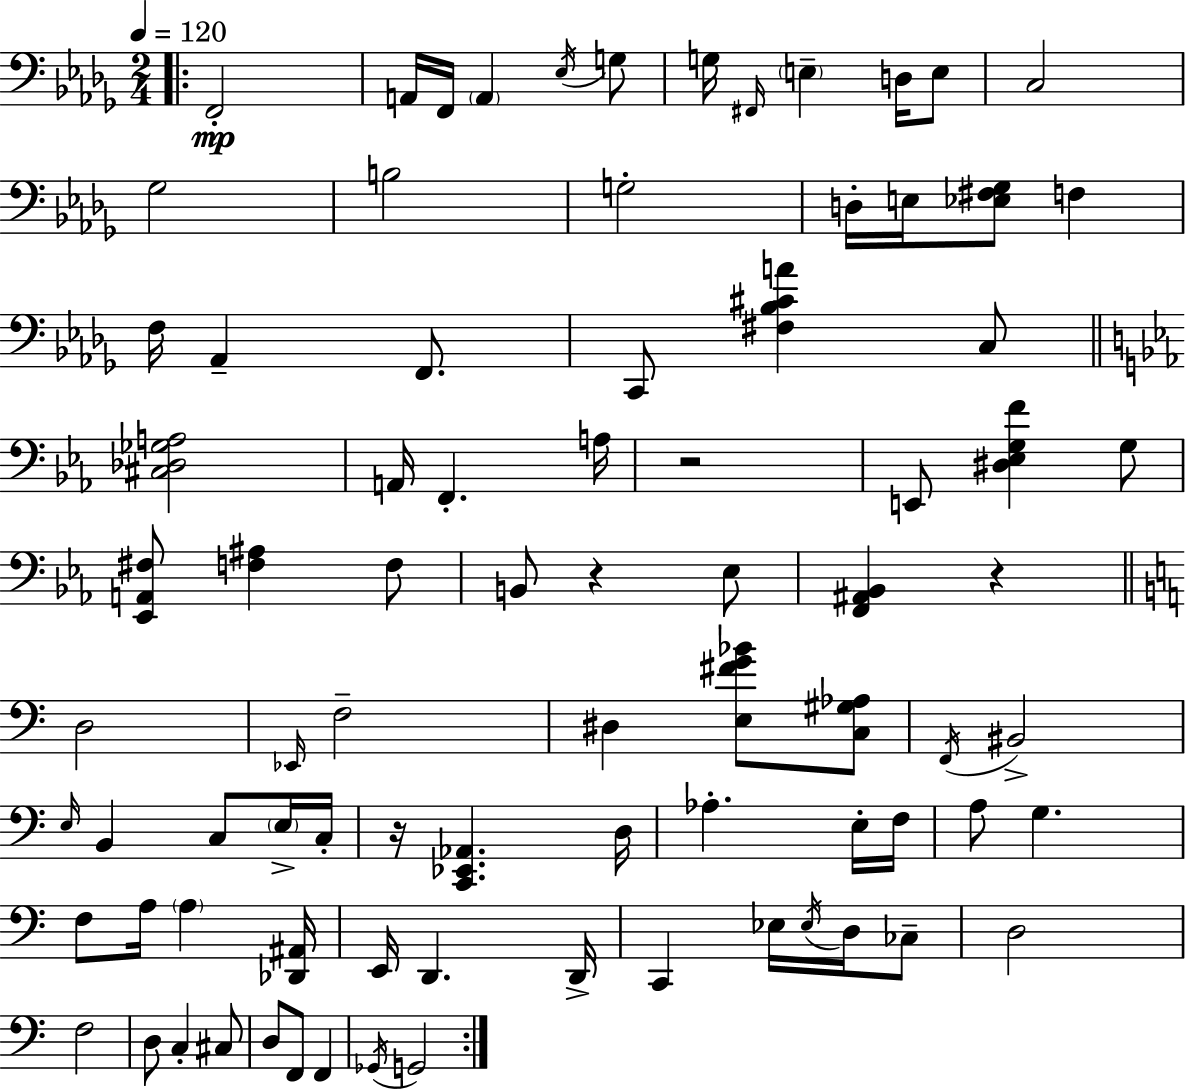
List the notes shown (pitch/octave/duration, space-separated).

F2/h A2/s F2/s A2/q {Eb3/s} G3/e G3/s {F#2/s} E3/q D3/s E3/e C3/h Gb3/h B3/h G3/h D3/s E3/s [Eb3,F#3,Gb3]/e F3/q F3/s Ab2/q F2/e. C2/e [F#3,Bb3,C#4,A4]/q C3/e [C#3,Db3,Gb3,A3]/h A2/s F2/q. A3/s R/h E2/e [D#3,Eb3,G3,F4]/q G3/e [Eb2,A2,F#3]/e [F3,A#3]/q F3/e B2/e R/q Eb3/e [F2,A#2,Bb2]/q R/q D3/h {Eb2/s} F3/h D#3/q [E3,F#4,G4,Bb4]/e [C3,G#3,Ab3]/e {F2/s} B#2/h {E3/s} B2/q C3/e E3/s C3/s R/s [C2,Eb2,Ab2]/q. D3/s Ab3/q. E3/s F3/s A3/e G3/q. F3/e A3/s A3/q [Db2,A#2]/s E2/s D2/q. D2/s C2/q Eb3/s {Eb3/s} D3/s Cb3/e D3/h F3/h D3/e C3/q C#3/e D3/e F2/e F2/q {Gb2/s} G2/h